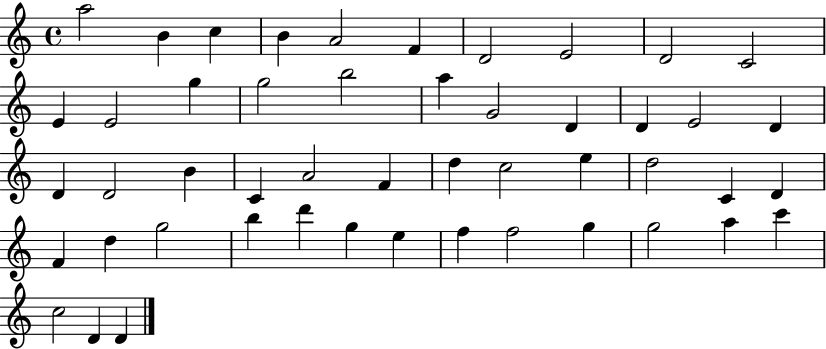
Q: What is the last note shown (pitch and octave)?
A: D4